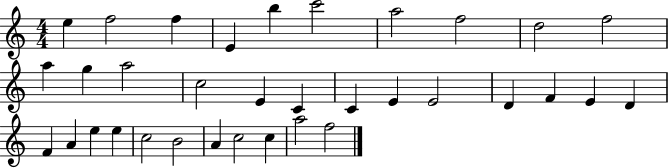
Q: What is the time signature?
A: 4/4